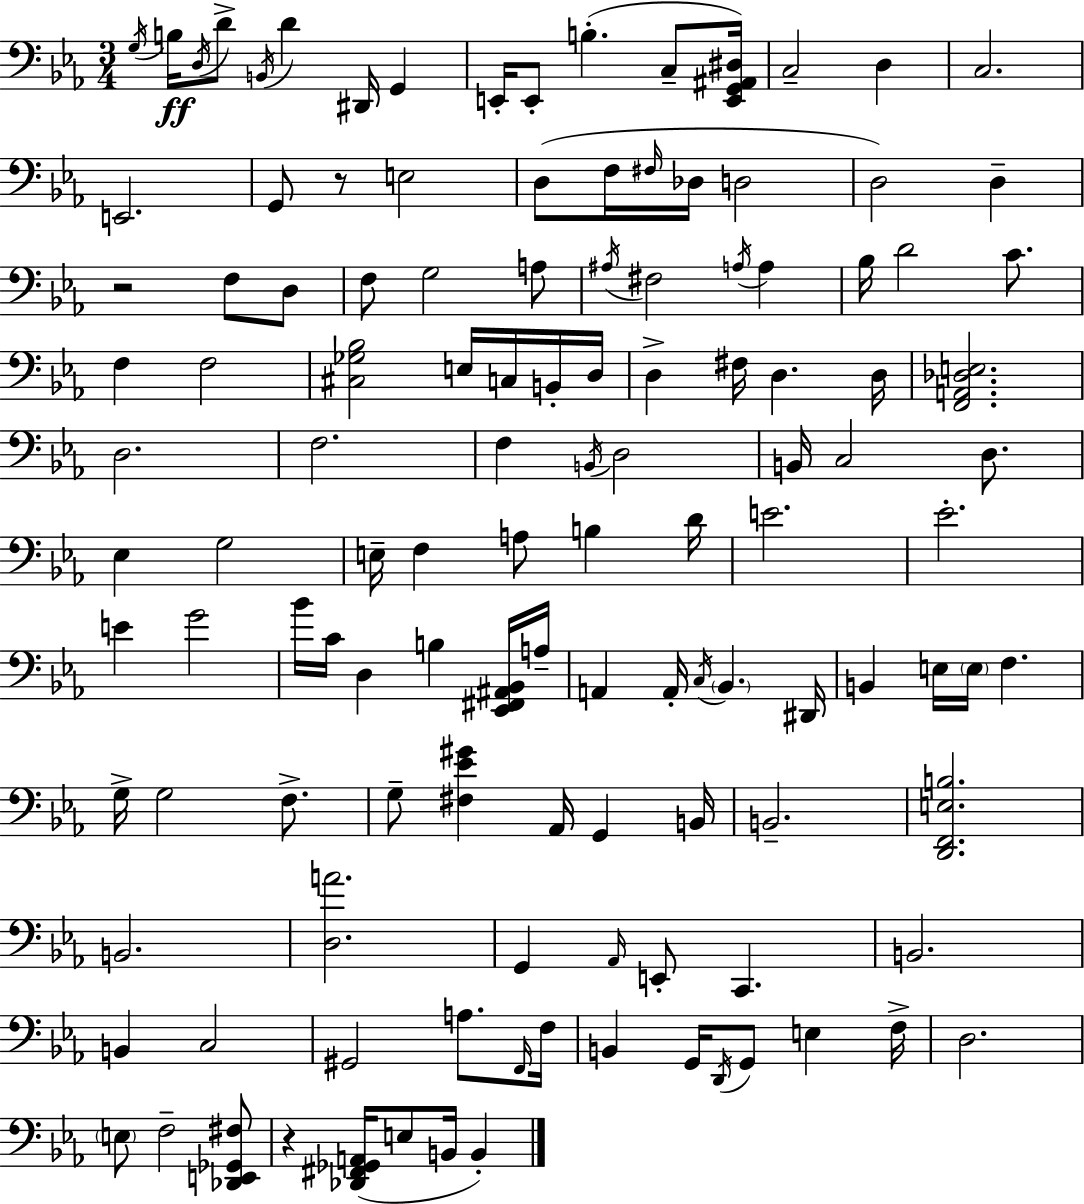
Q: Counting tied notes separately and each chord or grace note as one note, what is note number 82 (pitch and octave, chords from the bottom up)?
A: E3